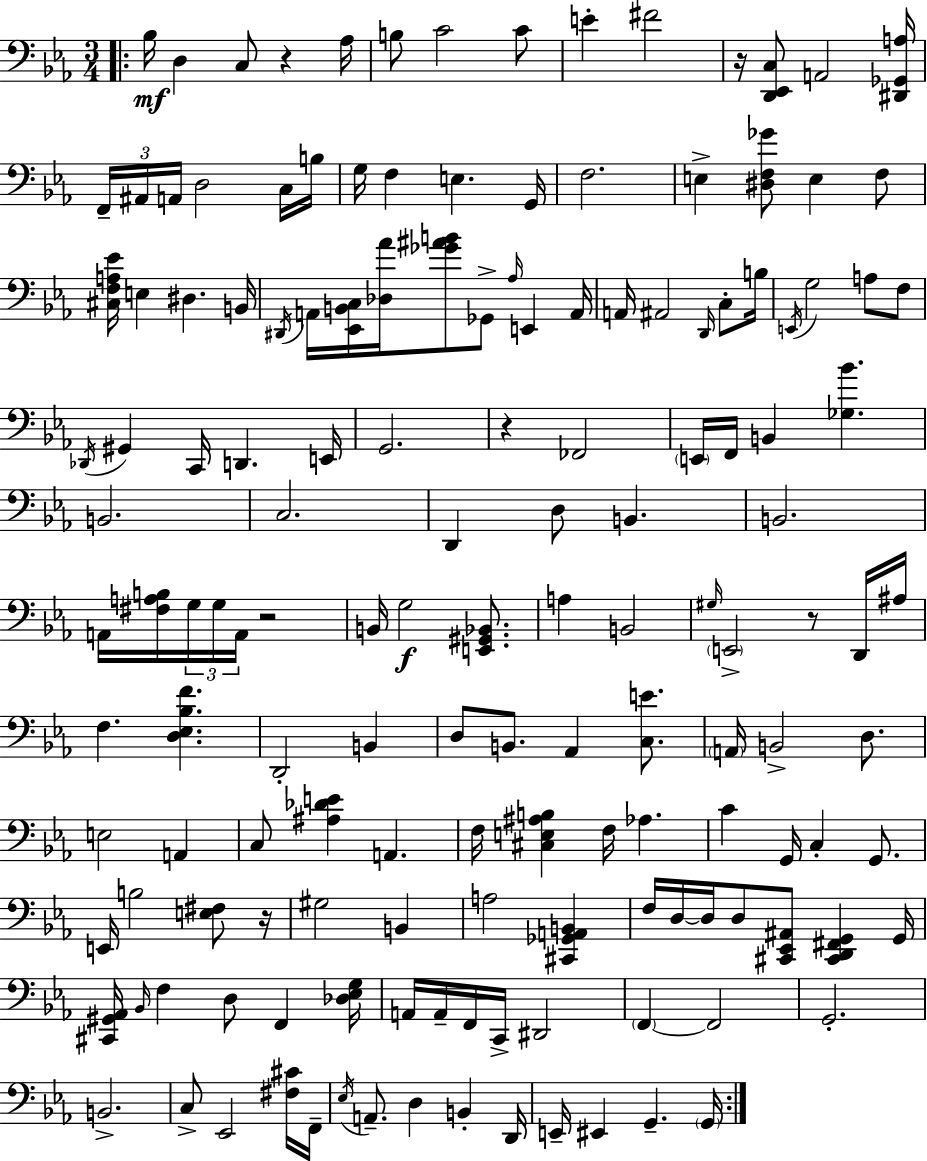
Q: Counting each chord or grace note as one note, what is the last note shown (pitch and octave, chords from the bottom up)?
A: G2